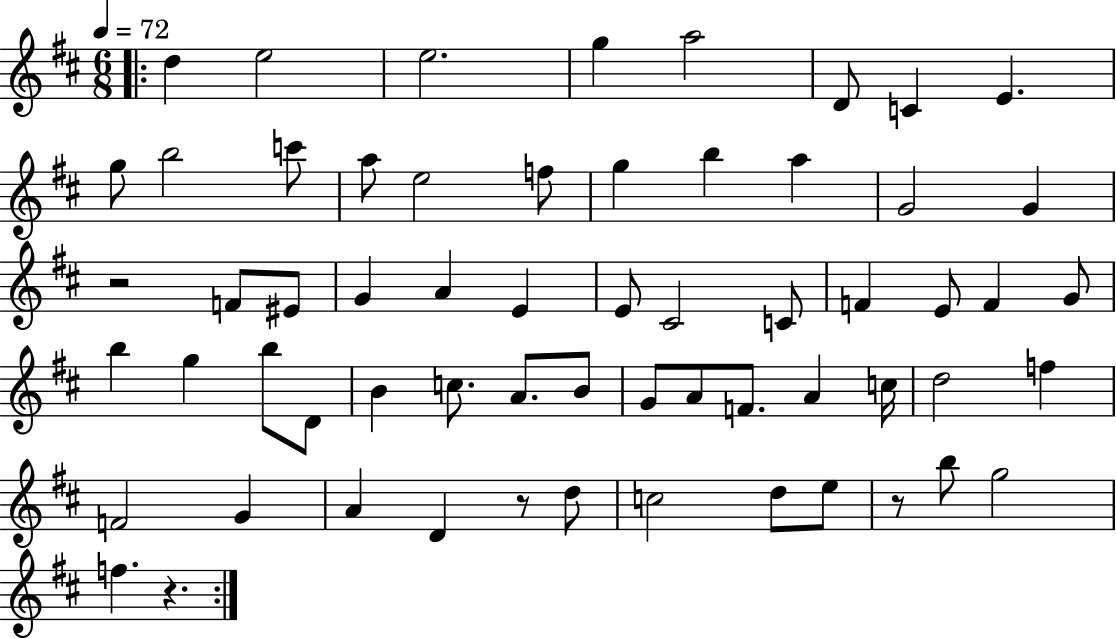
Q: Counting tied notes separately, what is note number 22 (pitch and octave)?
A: G4